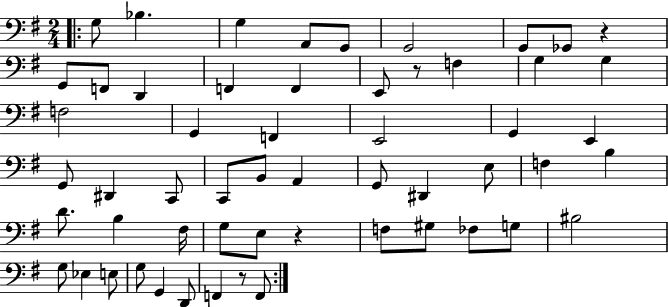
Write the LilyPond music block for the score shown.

{
  \clef bass
  \numericTimeSignature
  \time 2/4
  \key g \major
  \repeat volta 2 { \bar ".|:" g8 bes4. | g4 a,8 g,8 | g,2 | g,8 ges,8 r4 | \break g,8 f,8 d,4 | f,4 f,4 | e,8 r8 f4 | g4 g4 | \break f2 | g,4 f,4 | e,2 | g,4 e,4 | \break g,8 dis,4 c,8 | c,8 b,8 a,4 | g,8 dis,4 e8 | f4 b4 | \break d'8. b4 fis16 | g8 e8 r4 | f8 gis8 fes8 g8 | bis2 | \break g8 ees4 e8 | g8 g,4 d,8 | f,4 r8 f,8 | }
}